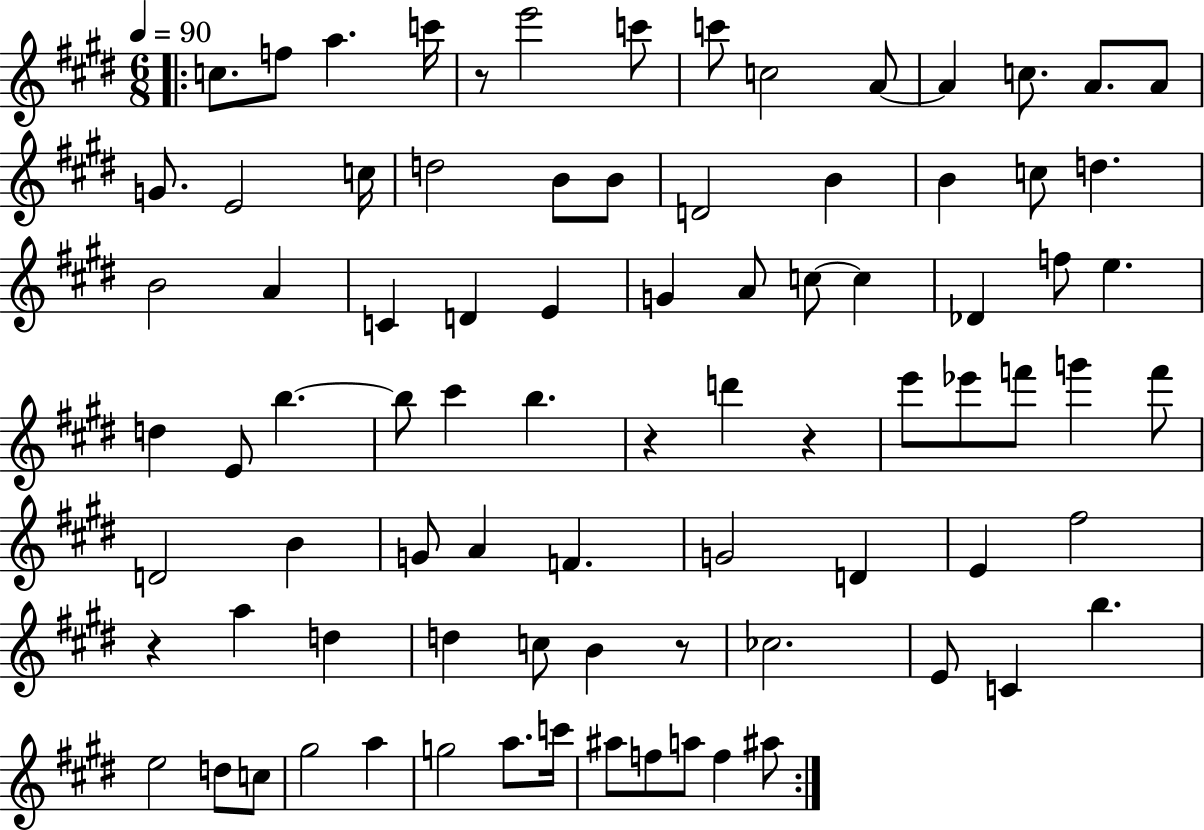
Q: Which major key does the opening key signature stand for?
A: E major